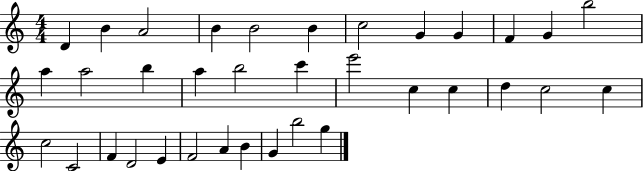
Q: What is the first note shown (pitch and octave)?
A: D4